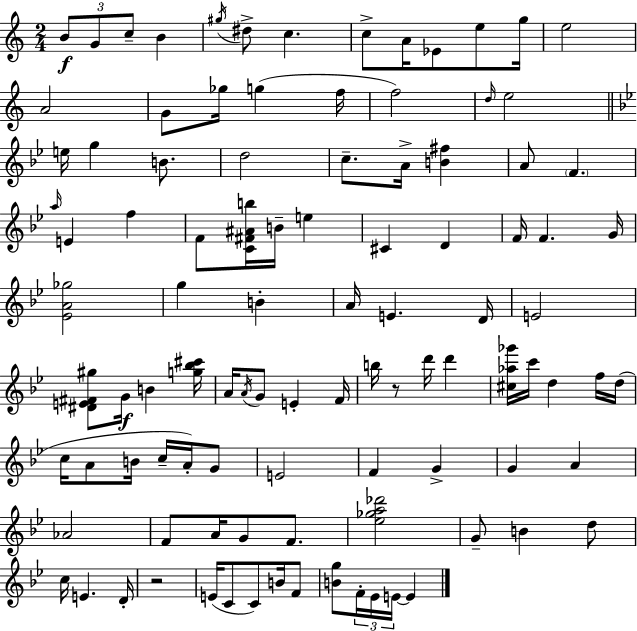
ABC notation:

X:1
T:
M:2/4
L:1/8
K:Am
(3!f!B G !tenuto!c B2 | {/^g/2} !accent!^d c3 | !accent!c A/2 _E =e g/2 | e4 |
A4 | G _g/2 (=g2 f/2 | f4) | {d/2} e4 ||
K:Gm
=e/2 g2 =B3/2 | d4 | !tenuto!c3/2 !accent!A/2 [=B^f]2 | A F3 |
{a/2} =E2 f2 | F [C^F^A=b]/2 !tenuto!=B/2 =e2 | ^C2 D2 | F/2 F3 G/2 |
[EA_g]4 | g2 .=B2 | A/2 =E3 D/2 | =E4 |
[^D=E^F^g] !f!=G/2 =B2 [=g_b^c']/2 | A/2 {/A/2} G .=E2 F/2 | =b/2 z d'/2 d'2 | [^c_a_g']/2 =c'/2 d2 f/2 (d/2 |
c/2 A =B/2 !tenuto!c/2 .A/2) G | =E4 | F2 !accent!G2 | G2 A2 |
_A4 | F A/2 G F3/2 | [e_ga_d']4 | !tenuto!G =B2 d |
c/2 =E3 .D/2 | z4 | (=E/2 C C) =B/2 F | [=Bg] (3.F/2 E/2 =E/2- =E2 |]